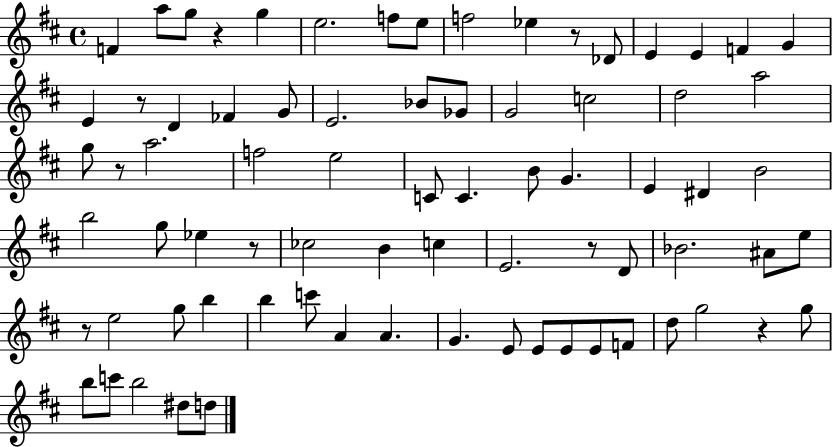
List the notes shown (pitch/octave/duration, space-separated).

F4/q A5/e G5/e R/q G5/q E5/h. F5/e E5/e F5/h Eb5/q R/e Db4/e E4/q E4/q F4/q G4/q E4/q R/e D4/q Fb4/q G4/e E4/h. Bb4/e Gb4/e G4/h C5/h D5/h A5/h G5/e R/e A5/h. F5/h E5/h C4/e C4/q. B4/e G4/q. E4/q D#4/q B4/h B5/h G5/e Eb5/q R/e Cb5/h B4/q C5/q E4/h. R/e D4/e Bb4/h. A#4/e E5/e R/e E5/h G5/e B5/q B5/q C6/e A4/q A4/q. G4/q. E4/e E4/e E4/e E4/e F4/e D5/e G5/h R/q G5/e B5/e C6/e B5/h D#5/e D5/e